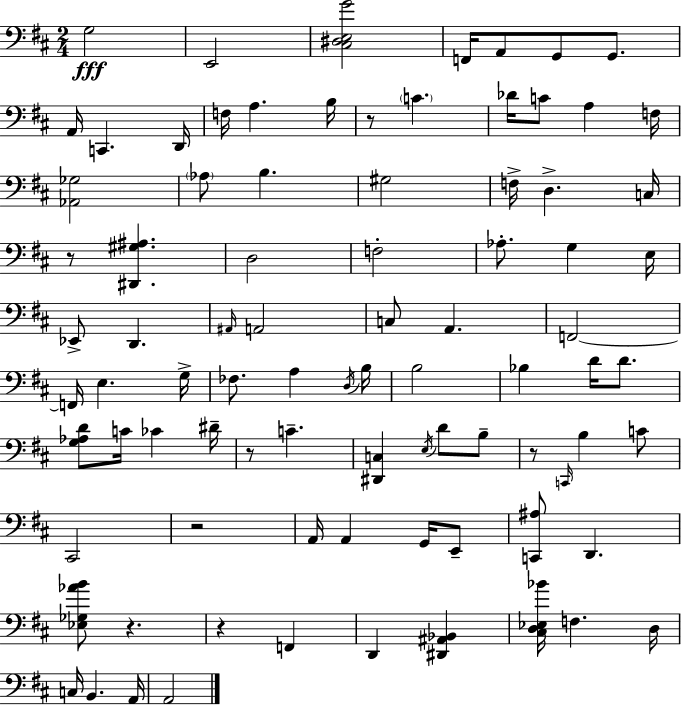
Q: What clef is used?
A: bass